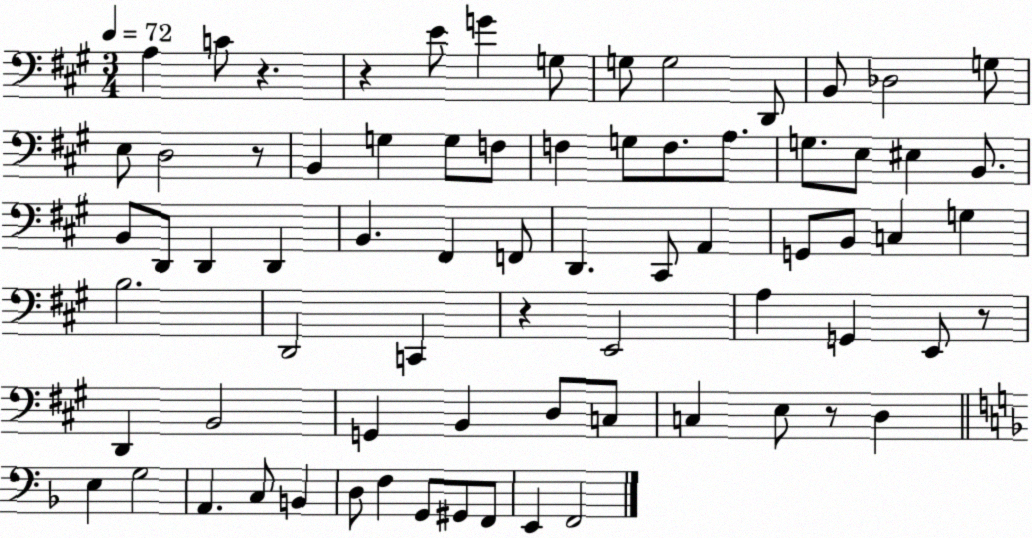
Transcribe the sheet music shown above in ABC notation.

X:1
T:
M:3/4
L:1/8
Q:1/4=72
K:A clef=bass
A,2 =C z3 | z2 E =G2 =G, | =G, =G,4 D,, | B,, _D,4 =G, |
E, D,4 z | B,,2 =G,2 =G, =F, | =F,2 =G, =F,3/2 A,3/2 | =G,3/2 E, ^E,2 B,,3/2 |
B,, D,, D,,2 D,,2 | B,,3 F,,2 =F,, | D,,3 C,, A,,2 | =G,, B,, =C,2 =G,2 |
B,6 | D,,4 =C,,2 | z2 E,,4 | A,2 =G,,2 E,, z |
D,,2 B,,4 | =G,,2 B,,2 D, =C, | =C,2 E, z D,2 ||
K:Dm clef=bass
E,2 G,4 | A,,3 C, =B,,2 | D, F,2 G,, ^G,, F,, | E,,2 F,,4 |]